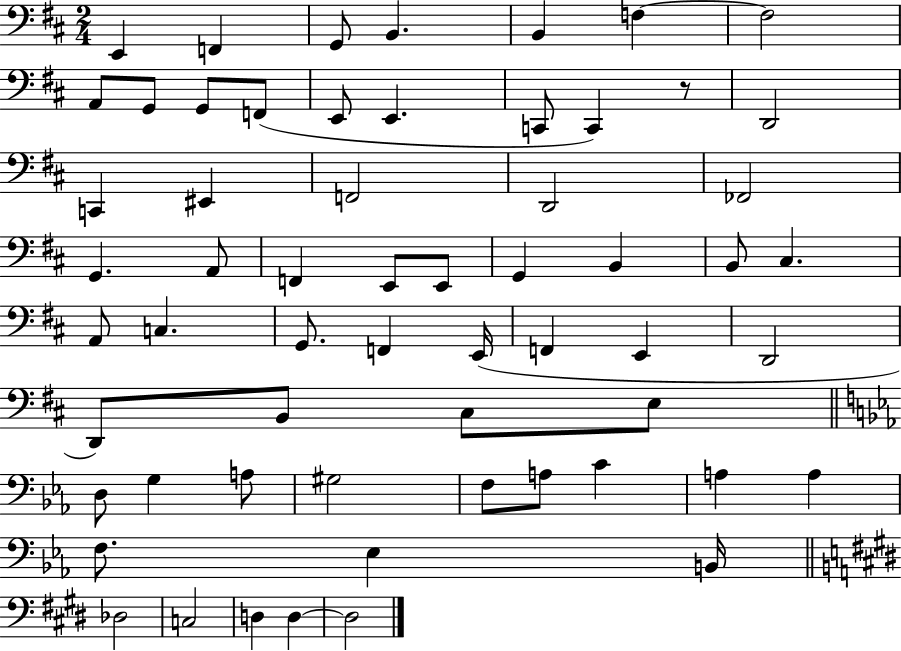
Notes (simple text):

E2/q F2/q G2/e B2/q. B2/q F3/q F3/h A2/e G2/e G2/e F2/e E2/e E2/q. C2/e C2/q R/e D2/h C2/q E#2/q F2/h D2/h Fb2/h G2/q. A2/e F2/q E2/e E2/e G2/q B2/q B2/e C#3/q. A2/e C3/q. G2/e. F2/q E2/s F2/q E2/q D2/h D2/e B2/e C#3/e E3/e D3/e G3/q A3/e G#3/h F3/e A3/e C4/q A3/q A3/q F3/e. Eb3/q B2/s Db3/h C3/h D3/q D3/q D3/h